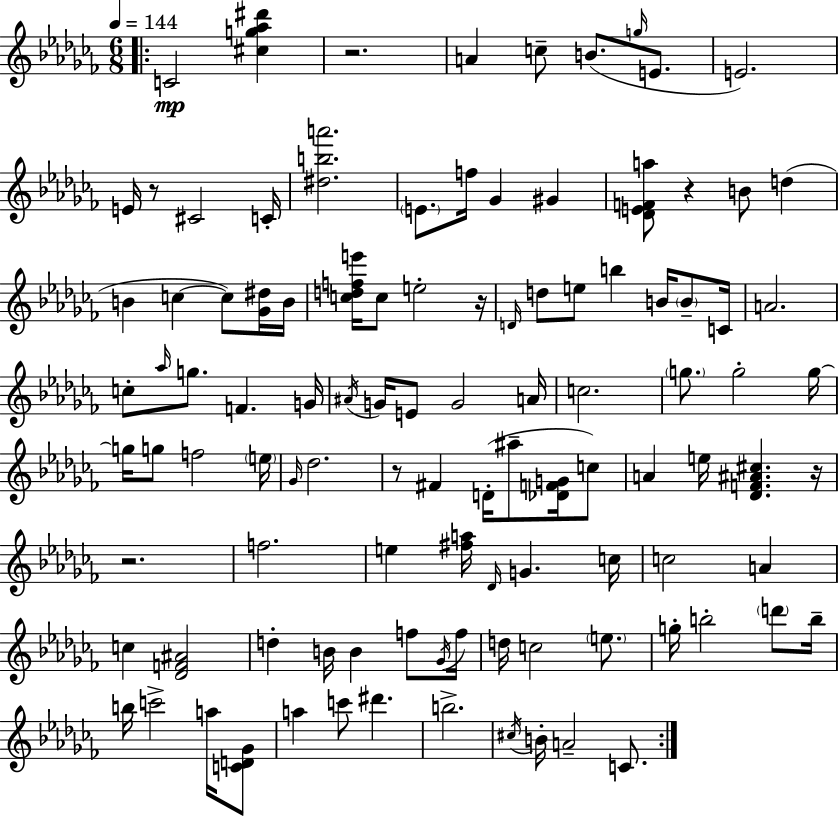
X:1
T:
M:6/8
L:1/8
Q:1/4=144
K:Abm
|: !mp!=C4 [^c=ga^d']2 | z6 | =A2 !tenuto!=c (=B3/2 {=g/2} =E3/2 | =E6) |
=E/2 z ^C4 .=C/2 | [^d=b=a']6 | =E3/2 =f/2 G2 ^G2 | [D=E=F=a] z2 =B (=d2 |
=B2 =c2- =c) [G^d]/2 =B/2 | [=c=d=f=e']/2 =c .=e4 z/2 | {=D/2} =d =e =b2 =B/2 !tenuto!=B =C/2 | =A6 |
.=c {a/2} =g3/2 =F3 =G/2 | {/^A/2} =G/2 =E =G4 =A/2 | =c6 | =g3/2 .=g4 =g/2- |
=g/2 =g =f4 =e/2 | {G/2} d6 | z ^F2 (.=D/2 !tenuto!^a [_D=F=G]/2 =c) | =A2 =e/2 [D=F^A^c]3 z/2 |
z6 | =f6 | =e2 [^f=a]/2 {D/2} =G3 =c/2 | =c4 =A2 |
=c2 [D=F^A]4 | .=d2 =B/2 =B2 =f {/G/2} =f/2 | =d/2 =c4 =e3/2 | .=g/2 .=b4 =d' !tenuto!=b/2 |
=b/2 !accent!=c'4 =a/2 [=C=DG] | =a2 =c' ^d'3 | !accent!=b6 | {/^c/2} .=B/2 !tenuto!=A4 =C3/2 :|